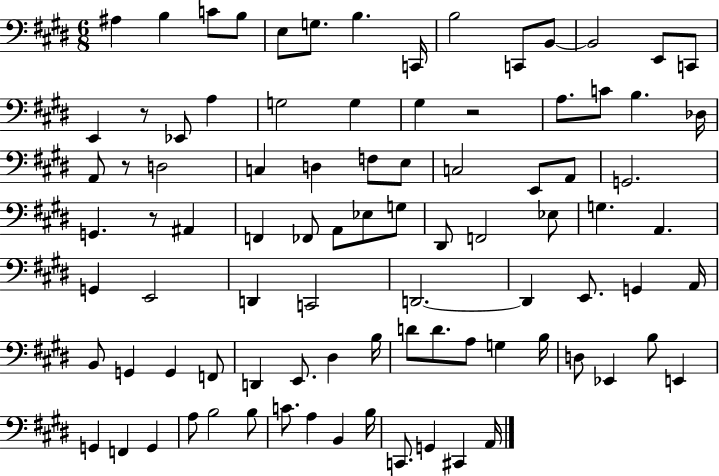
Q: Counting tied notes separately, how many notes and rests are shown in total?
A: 90